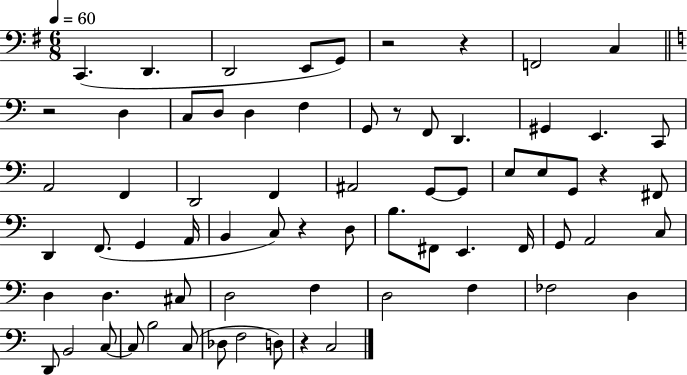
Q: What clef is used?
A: bass